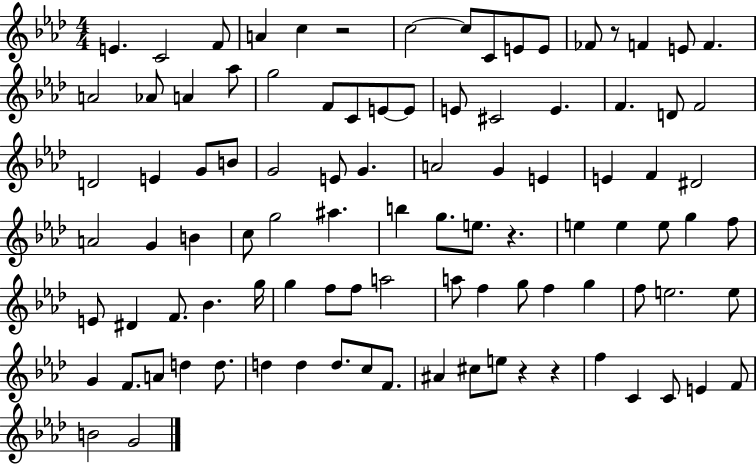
X:1
T:
M:4/4
L:1/8
K:Ab
=E3 C4 F | =A2 c2 z4 | c4- c C =E =E | _F z =F2 =E =F3 |
=A4 _A =A2 _a | g4 F C =E- =E | =E ^C4 =E3 | F3 =D F4 |
=D4 =E2 G =B | G4 =E G3 | =A4 G2 =E2 | =E2 F2 ^D4 |
=A4 G2 =B2 | c g4 ^a3 | =b2 g3/2 =e3/2 z3 | =e2 =e2 =e g2 f |
=E ^D2 F3/2 B3 g/2 | g2 f f =a4 | =a f2 g f2 g2 | f =e6 =e |
G2 F3/2 =A =d2 =d3/2 | =d2 =d2 =d3/2 c F3/2 | ^A2 ^c =e z2 z2 | f2 C2 C =E2 F |
=B4 G4 |]